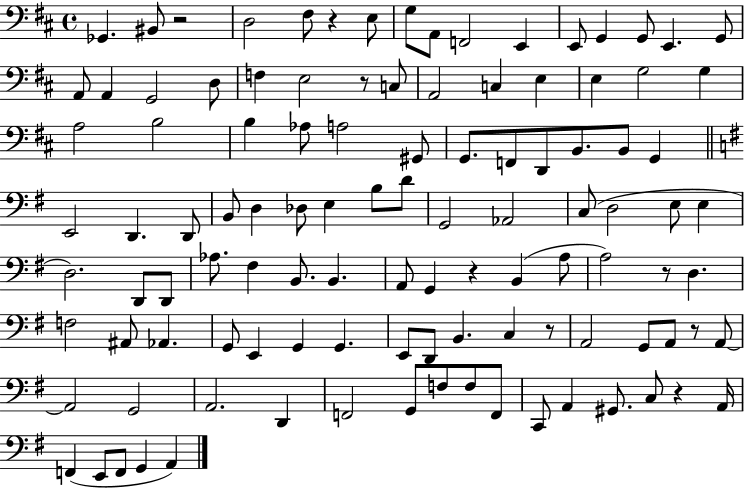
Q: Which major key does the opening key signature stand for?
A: D major